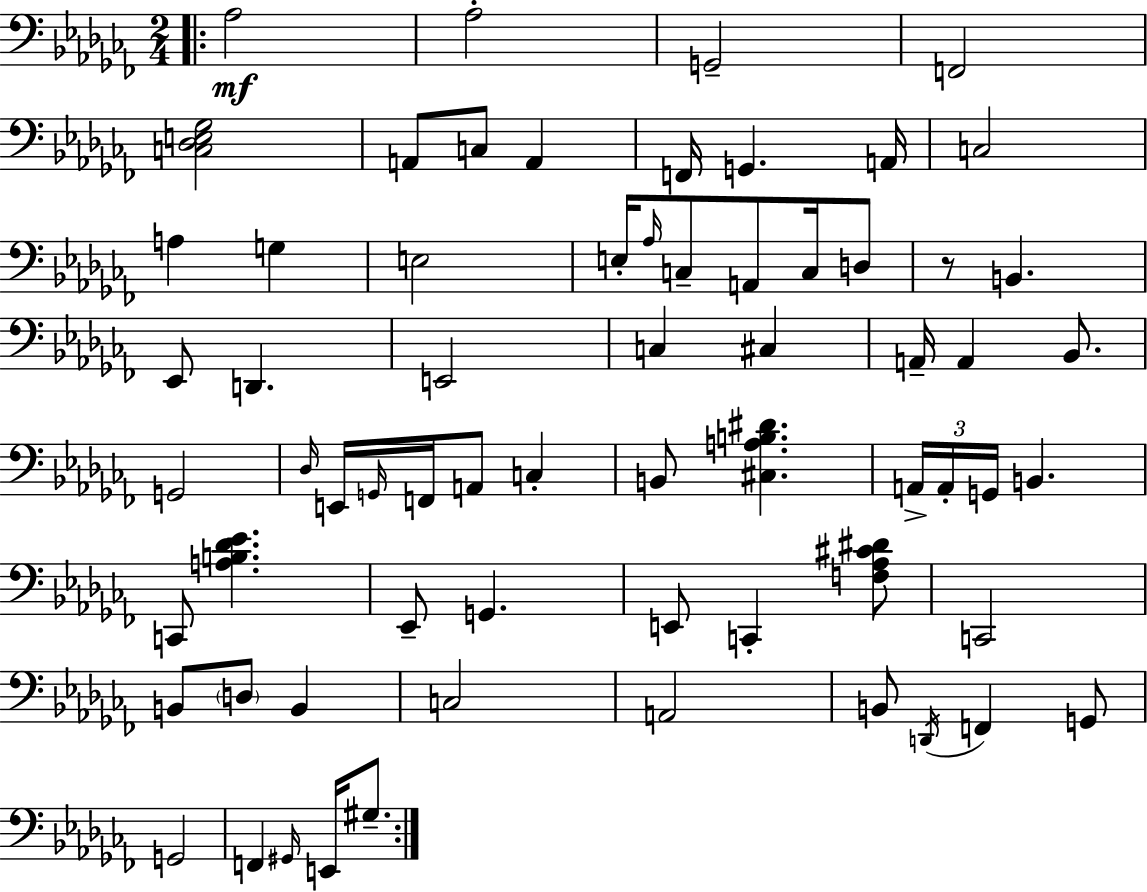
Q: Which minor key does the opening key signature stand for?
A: Ab minor